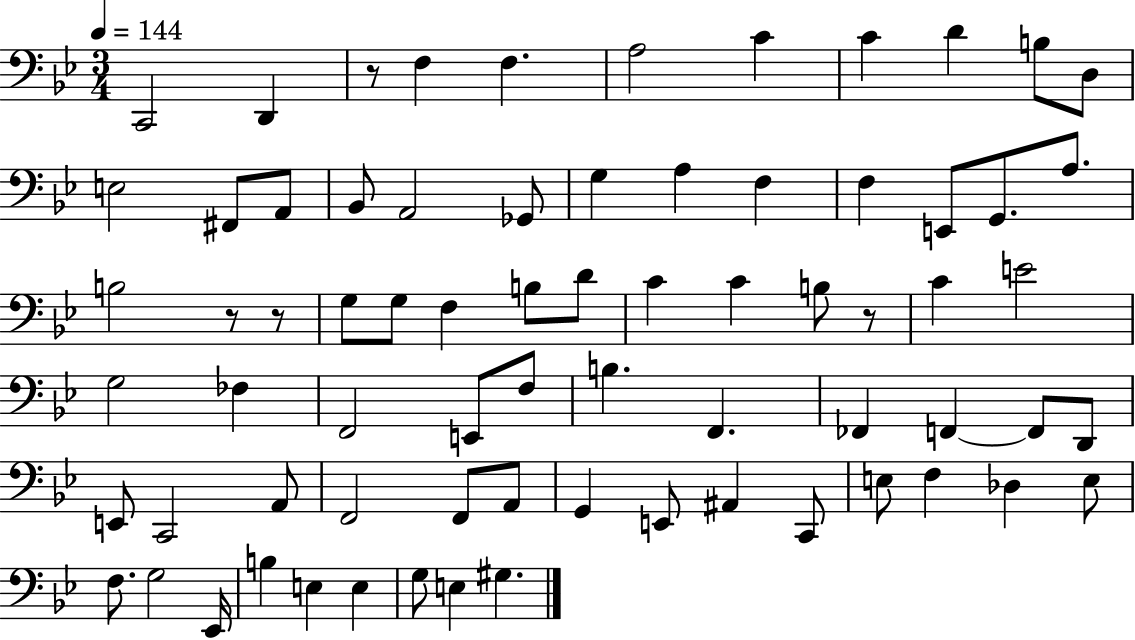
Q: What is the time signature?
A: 3/4